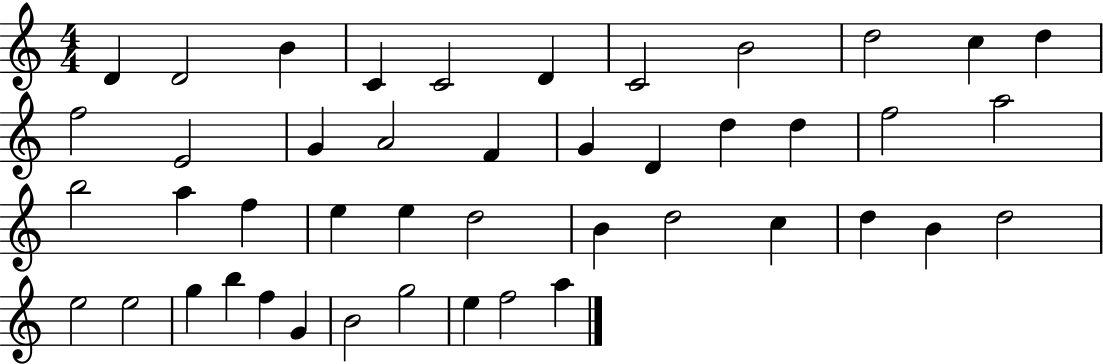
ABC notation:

X:1
T:
M:4/4
L:1/8
K:C
D2 D4 B2 | C2 C4 D2 | C4 B4 | d4 c2 d2 |
f4 E4 | G2 A4 F2 | G2 D2 d2 d2 | f4 a4 |
b4 a2 f2 | e2 e2 d4 | B2 d4 c2 | d2 B2 d4 |
e4 e4 | g2 b2 f2 G2 | B4 g4 | e2 f4 a2 |]